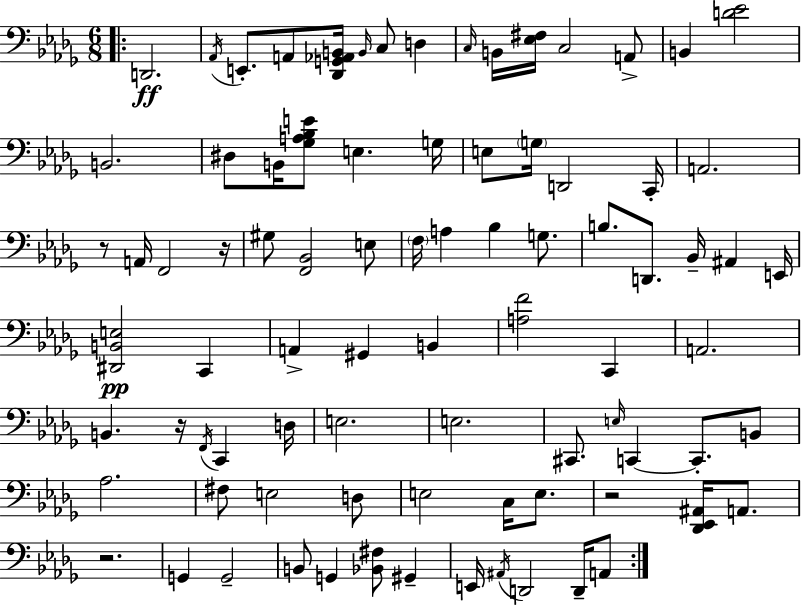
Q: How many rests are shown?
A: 5